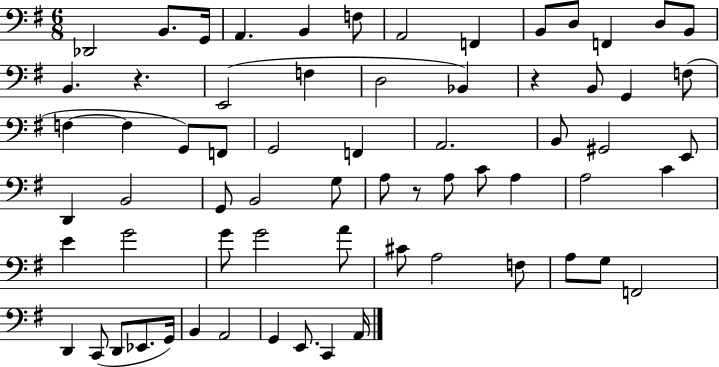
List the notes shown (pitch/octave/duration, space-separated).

Db2/h B2/e. G2/s A2/q. B2/q F3/e A2/h F2/q B2/e D3/e F2/q D3/e B2/e B2/q. R/q. E2/h F3/q D3/h Bb2/q R/q B2/e G2/q F3/e F3/q F3/q G2/e F2/e G2/h F2/q A2/h. B2/e G#2/h E2/e D2/q B2/h G2/e B2/h G3/e A3/e R/e A3/e C4/e A3/q A3/h C4/q E4/q G4/h G4/e G4/h A4/e C#4/e A3/h F3/e A3/e G3/e F2/h D2/q C2/e D2/e Eb2/e. G2/s B2/q A2/h G2/q E2/e. C2/q A2/s